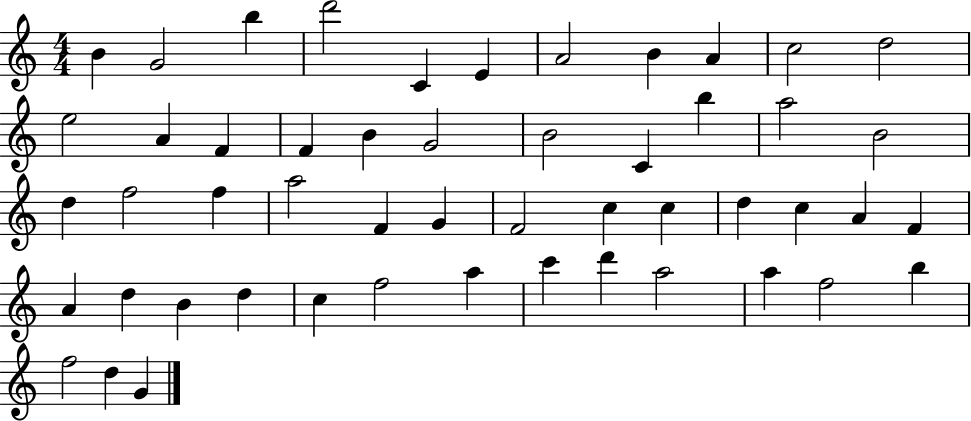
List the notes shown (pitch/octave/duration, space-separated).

B4/q G4/h B5/q D6/h C4/q E4/q A4/h B4/q A4/q C5/h D5/h E5/h A4/q F4/q F4/q B4/q G4/h B4/h C4/q B5/q A5/h B4/h D5/q F5/h F5/q A5/h F4/q G4/q F4/h C5/q C5/q D5/q C5/q A4/q F4/q A4/q D5/q B4/q D5/q C5/q F5/h A5/q C6/q D6/q A5/h A5/q F5/h B5/q F5/h D5/q G4/q